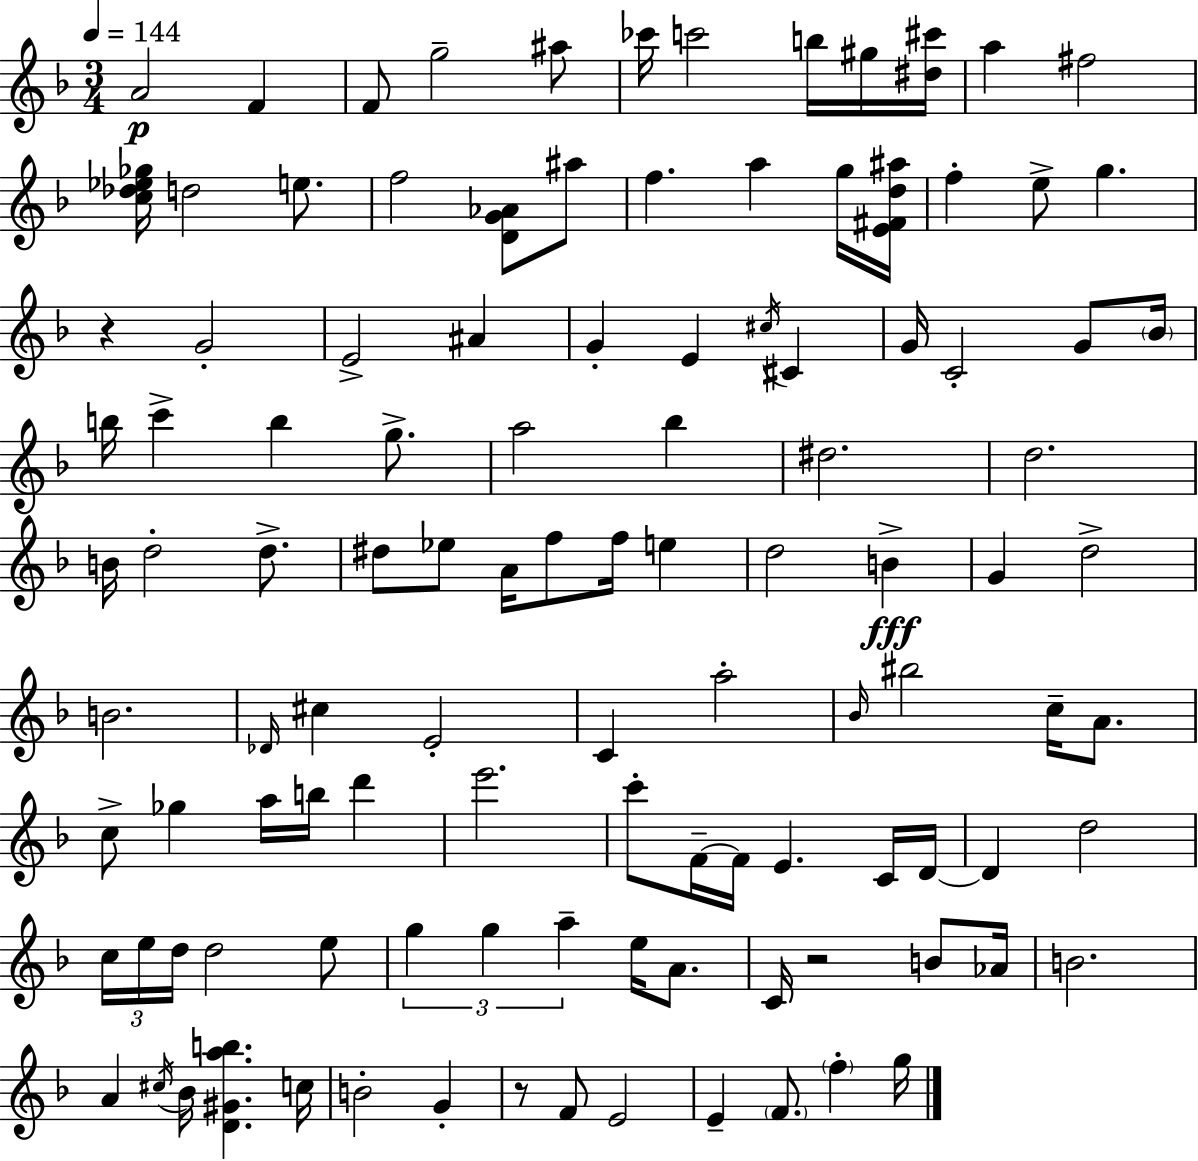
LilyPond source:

{
  \clef treble
  \numericTimeSignature
  \time 3/4
  \key d \minor
  \tempo 4 = 144
  a'2\p f'4 | f'8 g''2-- ais''8 | ces'''16 c'''2 b''16 gis''16 <dis'' cis'''>16 | a''4 fis''2 | \break <c'' des'' ees'' ges''>16 d''2 e''8. | f''2 <d' g' aes'>8 ais''8 | f''4. a''4 g''16 <e' fis' d'' ais''>16 | f''4-. e''8-> g''4. | \break r4 g'2-. | e'2-> ais'4 | g'4-. e'4 \acciaccatura { cis''16 } cis'4 | g'16 c'2-. g'8 \parenthesize bes'16 | \break b''16 c'''4-> b''4 g''8.-> | a''2 bes''4 | dis''2. | d''2. | \break b'16 d''2-. d''8.-> | dis''8 ees''8 a'16 f''8 f''16 e''4 | d''2 b'4->\fff | g'4 d''2-> | \break b'2. | \grace { des'16 } cis''4 e'2-. | c'4 a''2-. | \grace { bes'16 } bis''2 c''16-- a'8. | \break c''8-> ges''4 a''16 b''16 d'''4 | e'''2. | c'''8-. f'16--~ f'16 e'4. c'16 d'16~ | d'4 d''2 | \break \tuplet 3/2 { c''16 e''16 d''16 } d''2 e''8 | \tuplet 3/2 { g''4 g''4 a''4-- } e''16 a'8. | c'16 r2 b'8 aes'16 | b'2. | \break a'4 \acciaccatura { cis''16 } bes'16 <d' gis' a'' b''>4. c''16 | b'2-. g'4-. | r8 f'8 e'2 | e'4-- \parenthesize f'8. \parenthesize f''4-. g''16 | \break \bar "|."
}